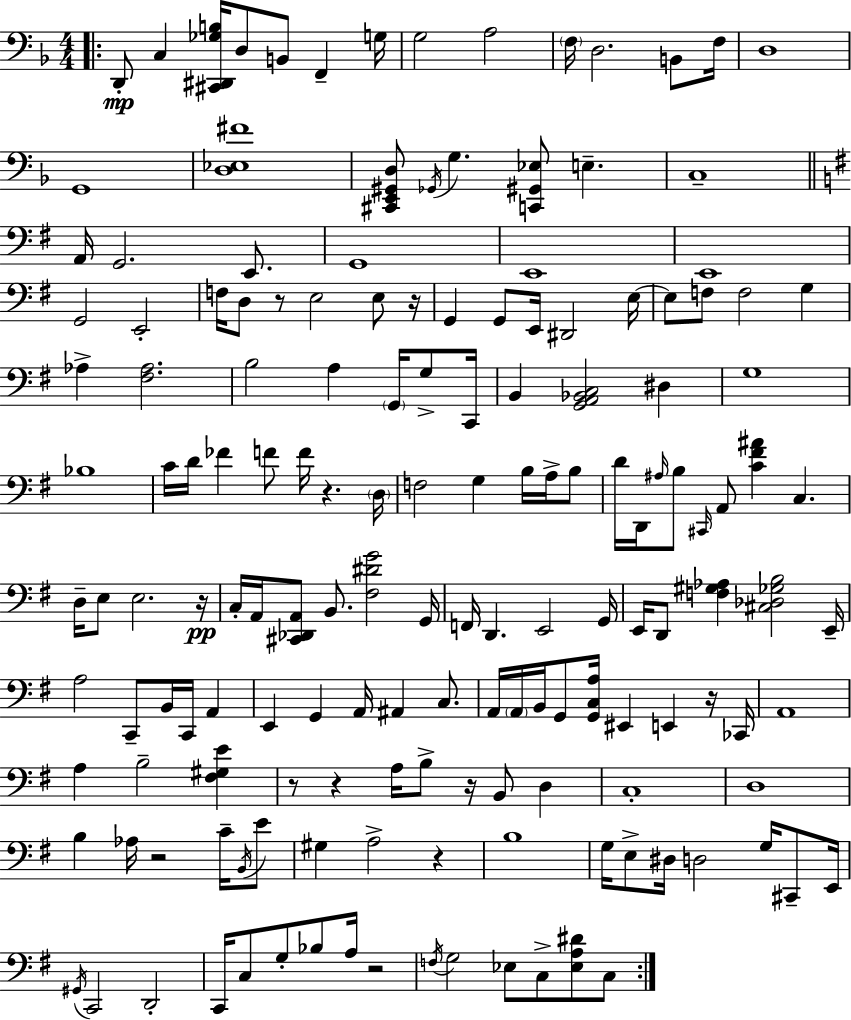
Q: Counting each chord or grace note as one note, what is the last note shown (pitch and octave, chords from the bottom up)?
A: C3